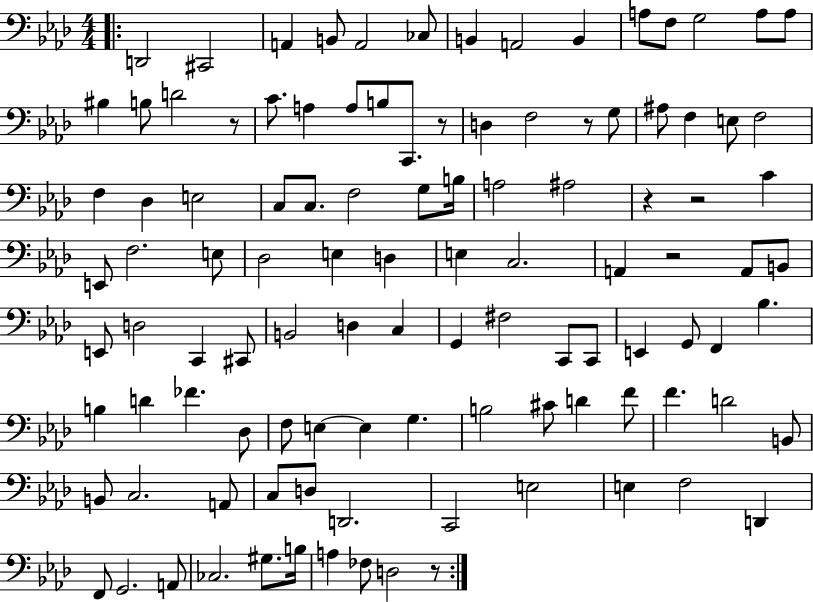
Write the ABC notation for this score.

X:1
T:
M:4/4
L:1/8
K:Ab clef=bass
|: =D,,4 ^C,,4 | =A,,2 =B,, =A,,4 _C, | =B,,2 =A,,4 =B,,2 | =A, F, G,4 =A, =A, |
^B,2 =B, =D4 z | C3/2 =A,2 =A, =B, C,,3/2 z | =D,2 F,4 z G, | ^A, F,2 =E, F,4 |
F,2 D,2 =E,4 | C, C,3/2 F,4 G, =B,/2 | =A,4 ^A,4 | z2 z4 C2 |
=E,, F,6 =E, | D,4 =E,2 =D,2 | =E,2 C,6 | =A,,2 z4 =A,, =B,, |
=E,, =D,4 C,,2 ^C,, | =B,,4 =D,2 C,2 | G,,2 ^F,4 C,, C,, | =E,,2 G,, F,,2 B,3 |
=B,2 =D2 _F3 _D, | F, =E,2- =E,2 G,3 | =B,4 ^C =D2 F | F3 =D4 =B,, |
=B,, C,6 =A,, | C, =D, =D,,6 | C,,4 =E,4 | =E,2 F,4 =D,,2 |
F,, G,,6 =A,, | _C,6 ^G,3/2 =B,/2 | =A,2 _F, =D,4 z :|